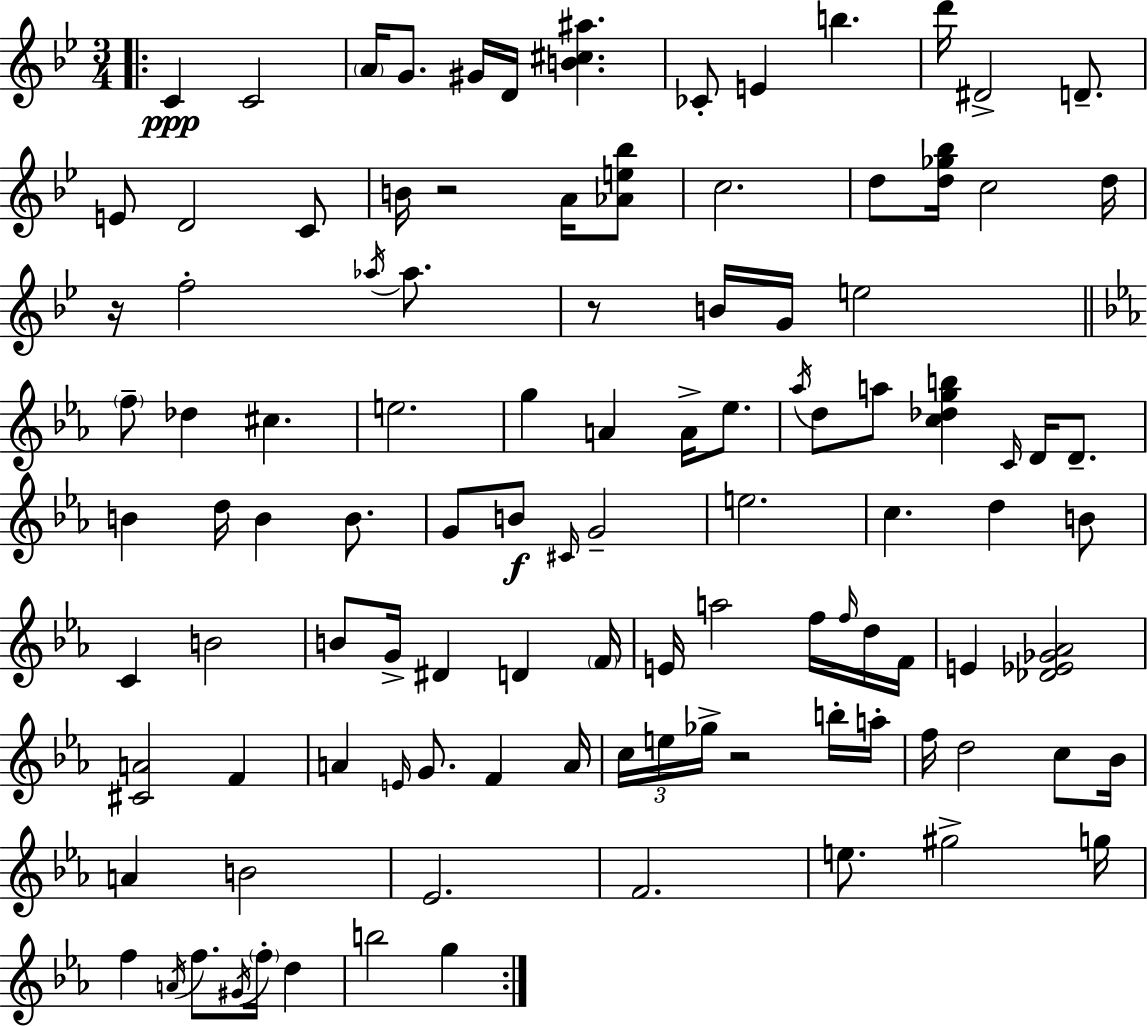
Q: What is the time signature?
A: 3/4